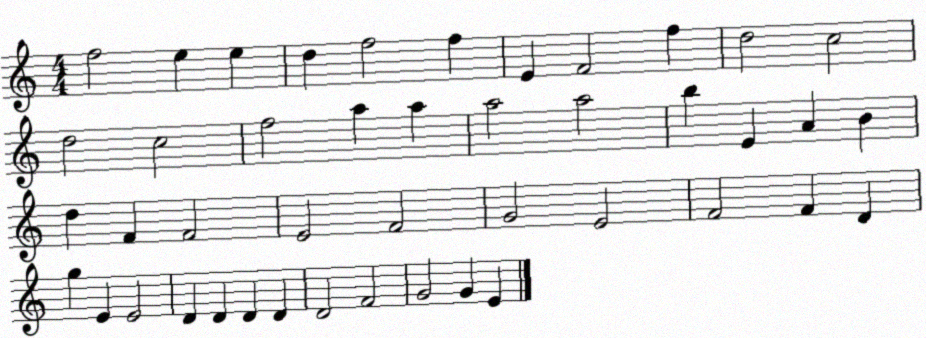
X:1
T:
M:4/4
L:1/8
K:C
f4 e2 e2 | d2 f4 f2 | E2 F4 f2 | d4 c4 |
d4 c4 | f4 a2 a2 | a4 a4 | b2 E2 A2 B2 |
d2 F2 F4 | E4 F4 | G4 E4 | F4 F2 D2 |
g2 E2 E4 | D2 D2 D2 D2 | D4 F4 | G4 G2 E2 |]